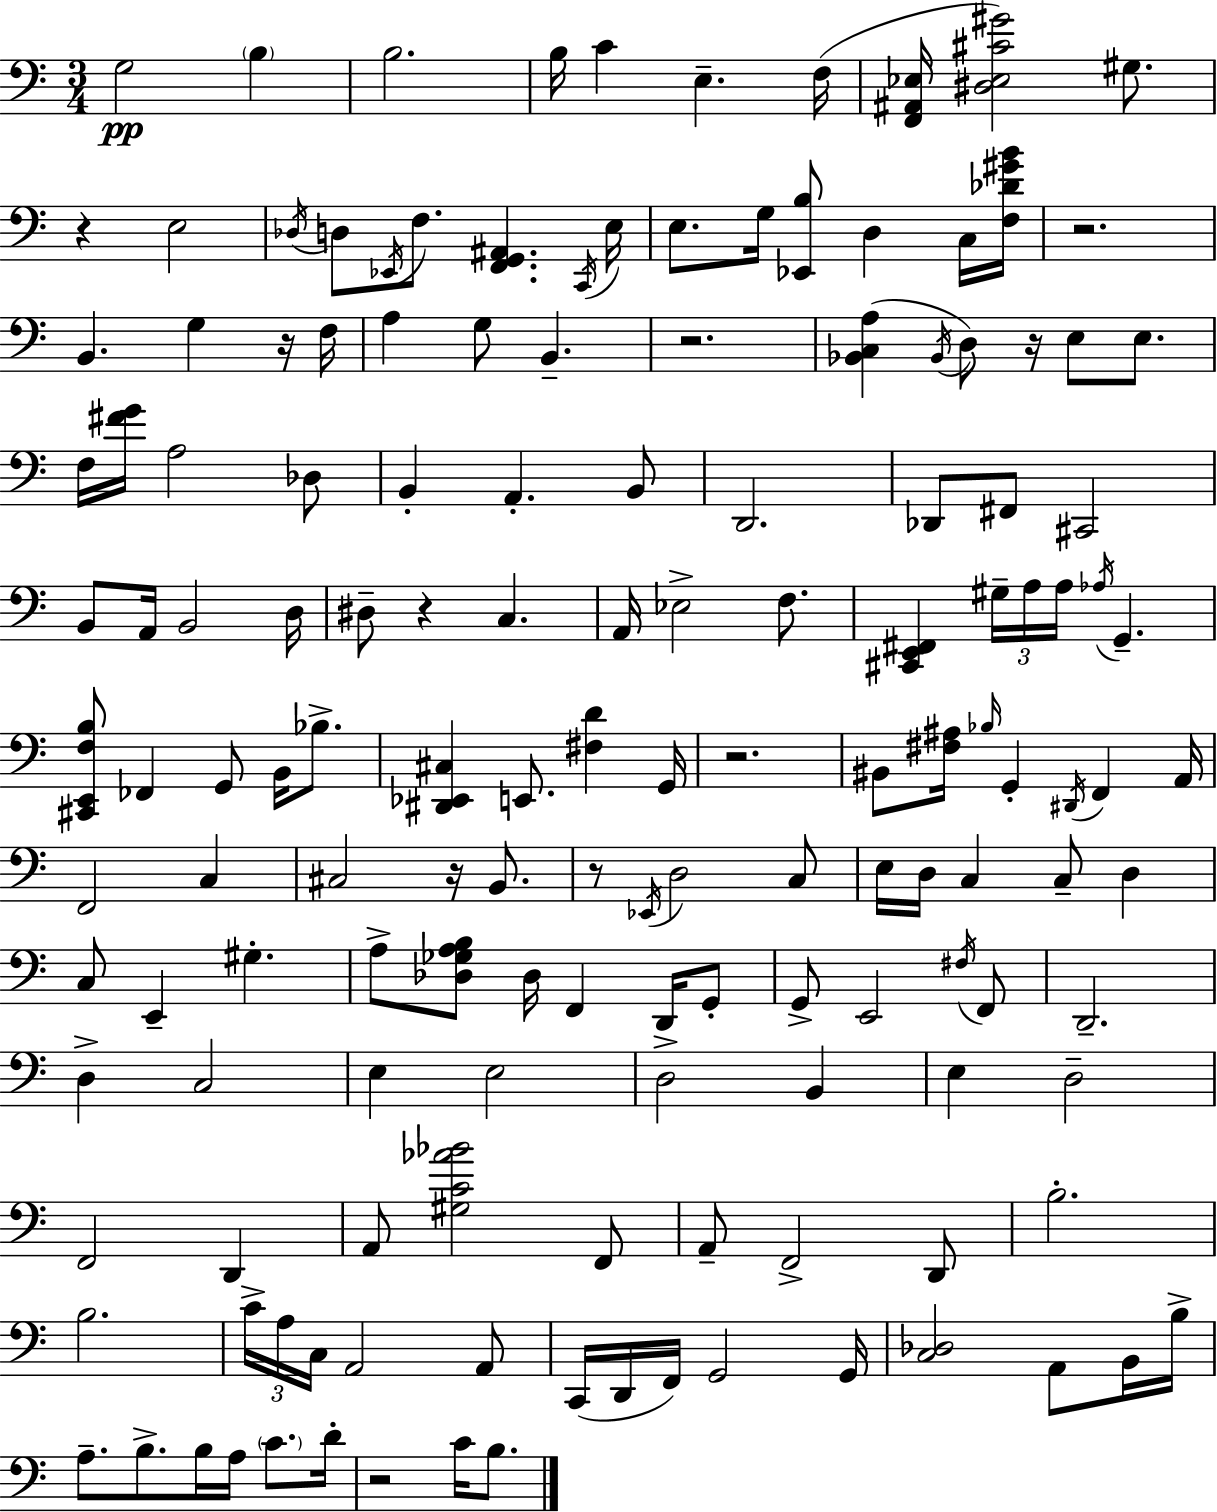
G3/h B3/q B3/h. B3/s C4/q E3/q. F3/s [F2,A#2,Eb3]/s [D#3,Eb3,C#4,G#4]/h G#3/e. R/q E3/h {Db3/s} D3/e {Eb2/s} F3/e. [F2,G2,A#2]/q. {C2/s} E3/s E3/e. G3/s [Eb2,B3]/e D3/q C3/s [F3,Db4,G#4,B4]/s R/h. B2/q. G3/q R/s F3/s A3/q G3/e B2/q. R/h. [Bb2,C3,A3]/q {Bb2/s} D3/e R/s E3/e E3/e. F3/s [F#4,G4]/s A3/h Db3/e B2/q A2/q. B2/e D2/h. Db2/e F#2/e C#2/h B2/e A2/s B2/h D3/s D#3/e R/q C3/q. A2/s Eb3/h F3/e. [C#2,E2,F#2]/q 3(G#3/s A3/s A3/s) {Ab3/s} G2/q. [C#2,E2,F3,B3]/e Fb2/q G2/e B2/s Bb3/e. [D#2,Eb2,C#3]/q E2/e. [F#3,D4]/q G2/s R/h. B#2/e [F#3,A#3]/s {Bb3/s} G2/q {D#2/s} F2/q A2/s F2/h C3/q C#3/h R/s B2/e. R/e {Eb2/s} D3/h C3/e E3/s D3/s C3/q C3/e D3/q C3/e E2/q G#3/q. A3/e [Db3,Gb3,A3,B3]/e Db3/s F2/q D2/s G2/e G2/e E2/h {F#3/s} F2/e D2/h. D3/q C3/h E3/q E3/h D3/h B2/q E3/q D3/h F2/h D2/q A2/e [G#3,C4,Ab4,Bb4]/h F2/e A2/e F2/h D2/e B3/h. B3/h. 3(C4/s A3/s C3/s) A2/h A2/e C2/s D2/s F2/s G2/h G2/s [C3,Db3]/h A2/e B2/s B3/s A3/e. B3/e. B3/s A3/s C4/e. D4/s R/h C4/s B3/e.